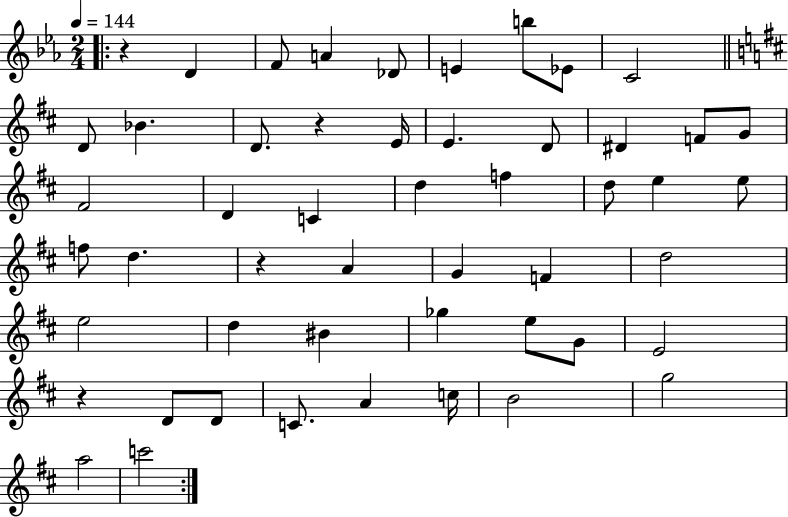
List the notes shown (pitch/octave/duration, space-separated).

R/q D4/q F4/e A4/q Db4/e E4/q B5/e Eb4/e C4/h D4/e Bb4/q. D4/e. R/q E4/s E4/q. D4/e D#4/q F4/e G4/e F#4/h D4/q C4/q D5/q F5/q D5/e E5/q E5/e F5/e D5/q. R/q A4/q G4/q F4/q D5/h E5/h D5/q B#4/q Gb5/q E5/e G4/e E4/h R/q D4/e D4/e C4/e. A4/q C5/s B4/h G5/h A5/h C6/h